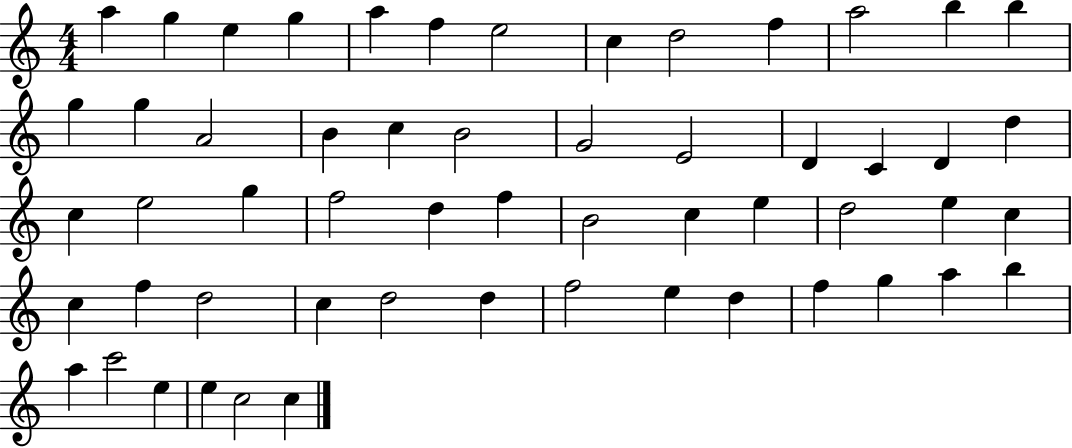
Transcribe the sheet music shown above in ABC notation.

X:1
T:
M:4/4
L:1/8
K:C
a2 g2 e2 g2 | a2 f2 e4 | c2 d4 f2 | a4 b2 b2 |
g2 g2 A4 | B2 c2 B4 | G4 E4 | D2 C2 D2 d2 |
c2 e4 g2 | f4 d2 f2 | B4 c2 e2 | d4 e2 c2 |
c2 f2 d4 | c2 d4 d2 | f4 e2 d2 | f2 g2 a2 b2 |
a2 c'4 e2 | e2 c4 c2 |]